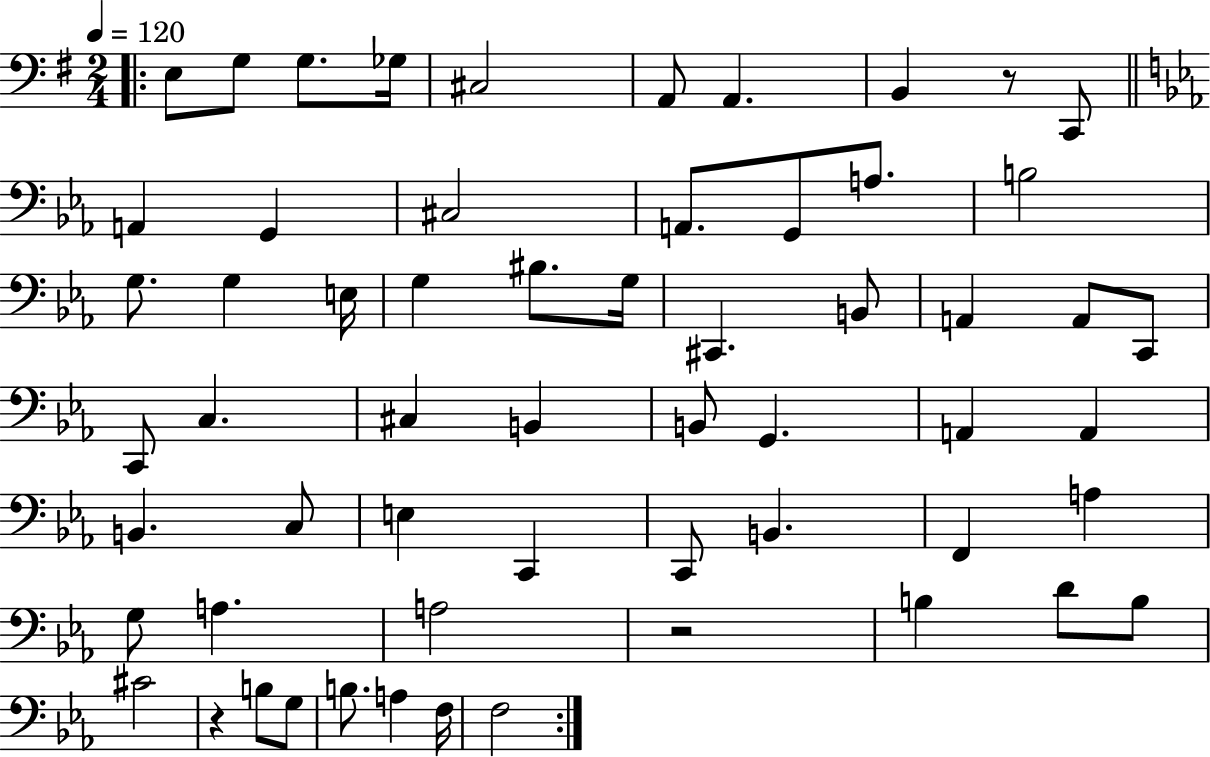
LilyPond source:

{
  \clef bass
  \numericTimeSignature
  \time 2/4
  \key g \major
  \tempo 4 = 120
  \repeat volta 2 { \bar ".|:" e8 g8 g8. ges16 | cis2 | a,8 a,4. | b,4 r8 c,8 | \break \bar "||" \break \key ees \major a,4 g,4 | cis2 | a,8. g,8 a8. | b2 | \break g8. g4 e16 | g4 bis8. g16 | cis,4. b,8 | a,4 a,8 c,8 | \break c,8 c4. | cis4 b,4 | b,8 g,4. | a,4 a,4 | \break b,4. c8 | e4 c,4 | c,8 b,4. | f,4 a4 | \break g8 a4. | a2 | r2 | b4 d'8 b8 | \break cis'2 | r4 b8 g8 | b8. a4 f16 | f2 | \break }
}